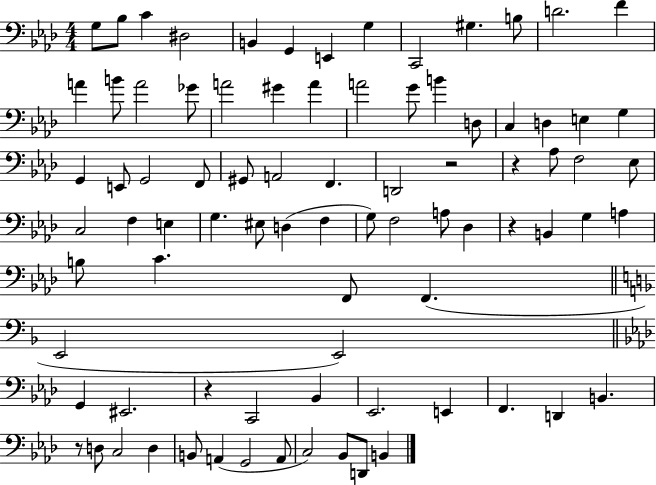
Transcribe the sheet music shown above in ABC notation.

X:1
T:
M:4/4
L:1/8
K:Ab clef=bass
G, B, C2 ^D,4 | =B,,2 G,,2 =E,,2 G,2 | C,,4 ^G,3 =B, | =D6 F2 |
=A2 =B =A4 _G | =A4 ^G2 =A2 | =A4 G =B2 =D, | C,2 =D,2 =E,2 G,2 |
G,,2 =E,, G,,4 F,, | ^G,, =A,,4 F,,3 | =D,,4 z4 | z2 A, F,4 E, |
C,4 F,2 =E,2 | G,3 ^E, (=D,2 F,2 | G,) F,4 =A, D,2 | z2 =B,,2 G,2 =A,2 |
=B, C3 F,, (F,,3 ||
K:F clef=bass
E,,4 E,,4) ||
K:Fm clef=bass
G,,2 ^E,,6 | z2 C,,4 B,,2 | E,,6 =E,,2 | F,,3 =D,,2 =B,,3 |
z =D, C,4 =D,2 | =B,, (=A,,2 G,,4 =A,, | C,4) B,, =D,, =B,,2 |]